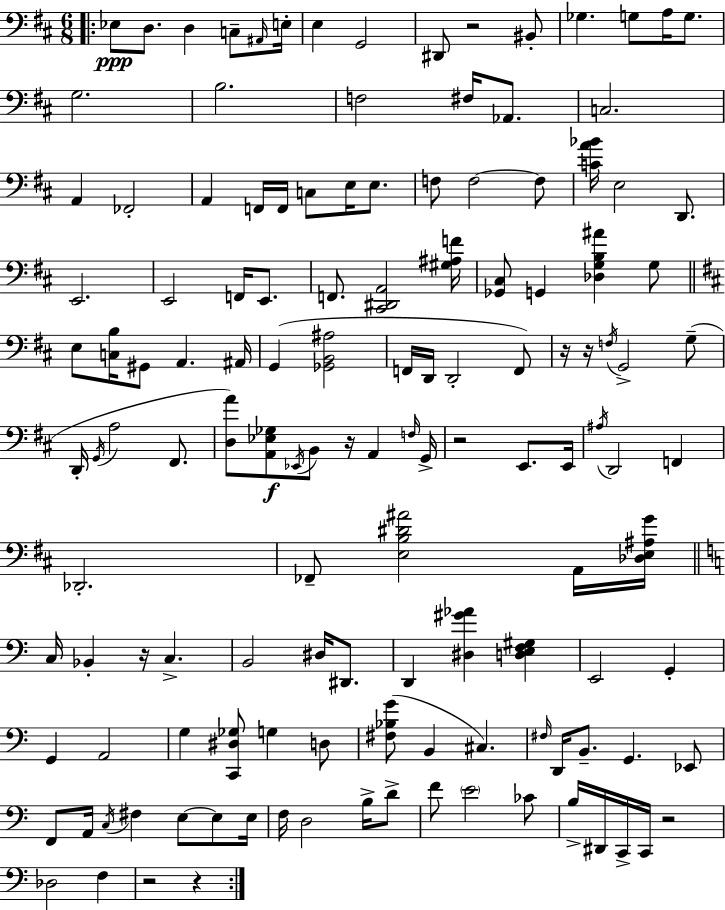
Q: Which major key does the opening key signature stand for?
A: D major